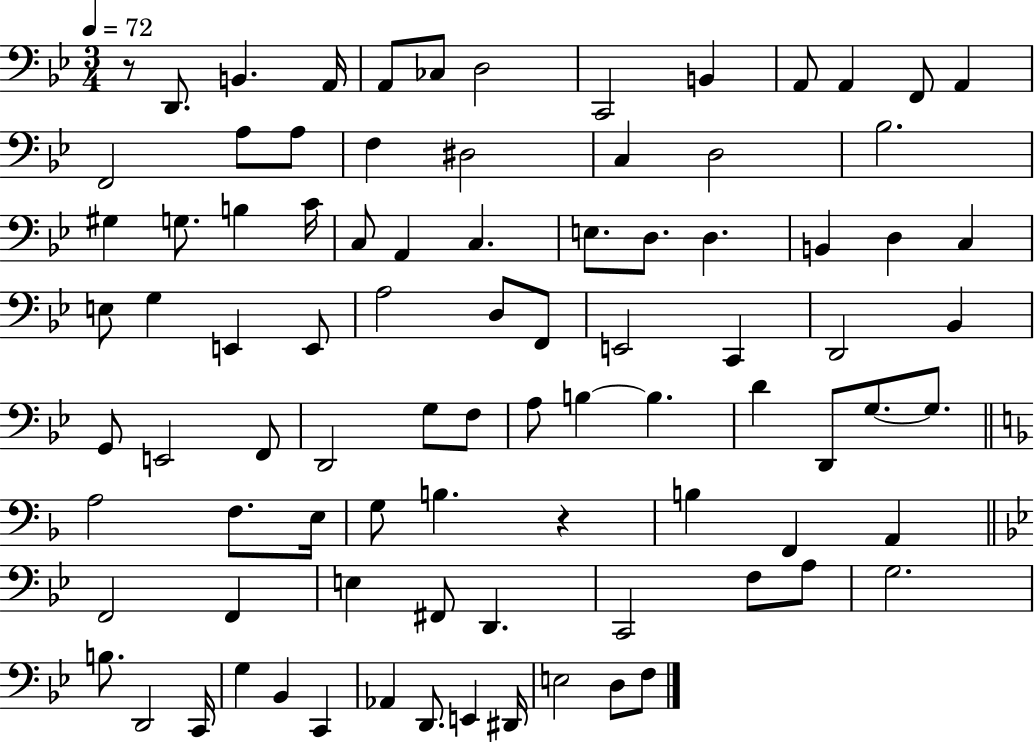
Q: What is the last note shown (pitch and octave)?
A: F3